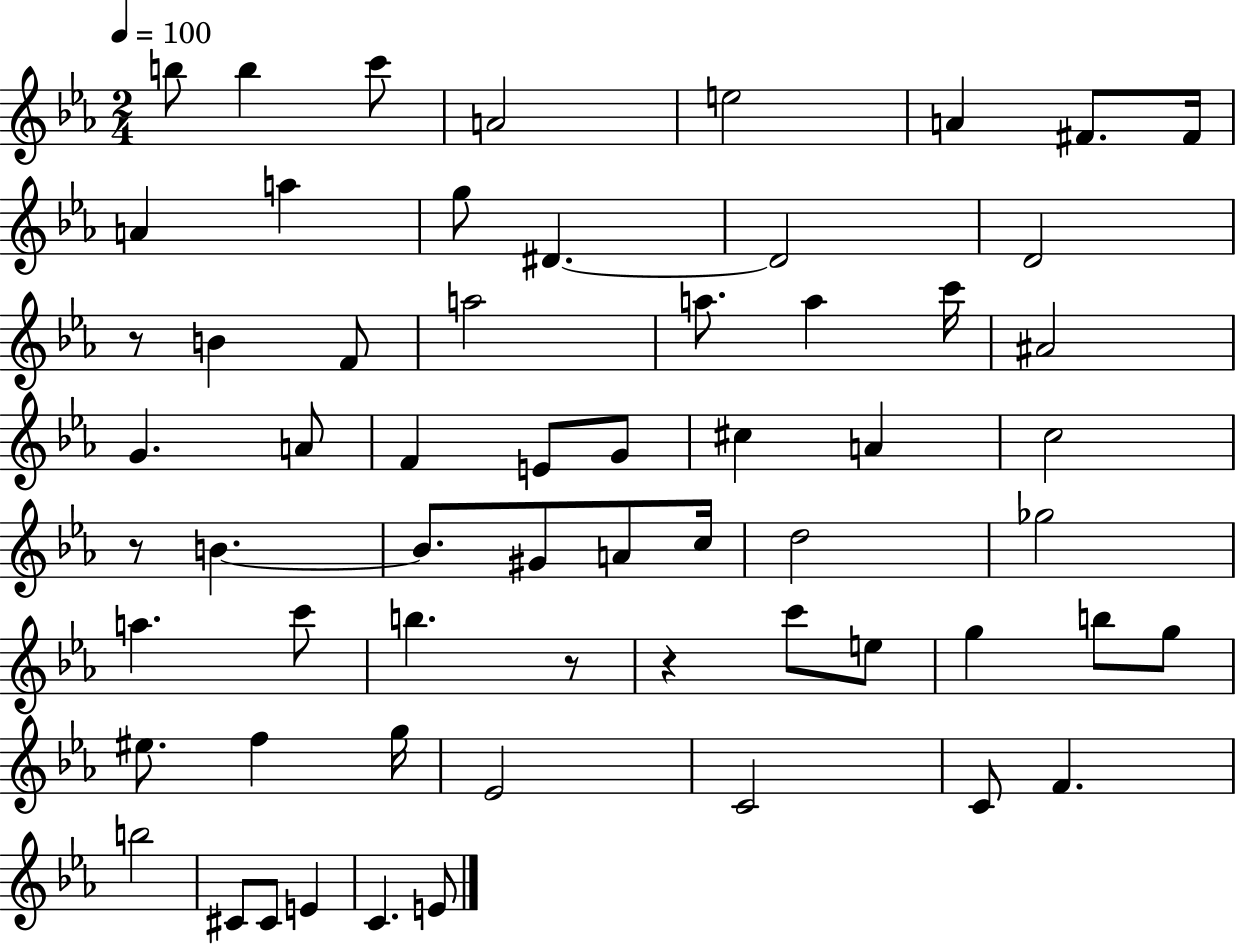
X:1
T:
M:2/4
L:1/8
Q:1/4=100
K:Eb
=b =b2 c' | =A4 | =e4 | =A2 ^F3/2 ^F/2 |
=A2 =a2 | g ^D3- | ^D4 | D4 |
z =B2 F | =a4 | =a3/2 =a2 c'/2 | ^A4 |
G3 =A | F2 =E G | ^c2 =A2 | c4 |
z =B3- | =B3/2 ^G =A c/2 | d4 | _g4 |
=a3 c' | =b3 z | z2 c' =e | g2 =b g |
^e3/2 f2 g/2 | E4 | C4 | C F3 |
=b4 | ^C ^C =E2 | C3 =E |]